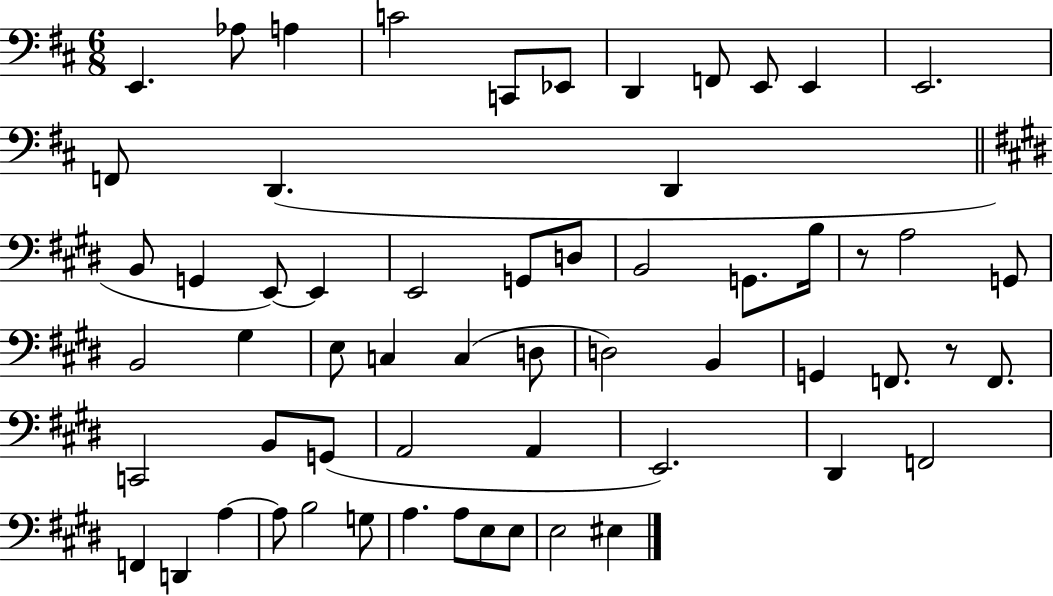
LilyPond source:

{
  \clef bass
  \numericTimeSignature
  \time 6/8
  \key d \major
  e,4. aes8 a4 | c'2 c,8 ees,8 | d,4 f,8 e,8 e,4 | e,2. | \break f,8 d,4.( d,4 | \bar "||" \break \key e \major b,8 g,4 e,8~) e,4 | e,2 g,8 d8 | b,2 g,8. b16 | r8 a2 g,8 | \break b,2 gis4 | e8 c4 c4( d8 | d2) b,4 | g,4 f,8. r8 f,8. | \break c,2 b,8 g,8( | a,2 a,4 | e,2.) | dis,4 f,2 | \break f,4 d,4 a4~ | a8 b2 g8 | a4. a8 e8 e8 | e2 eis4 | \break \bar "|."
}